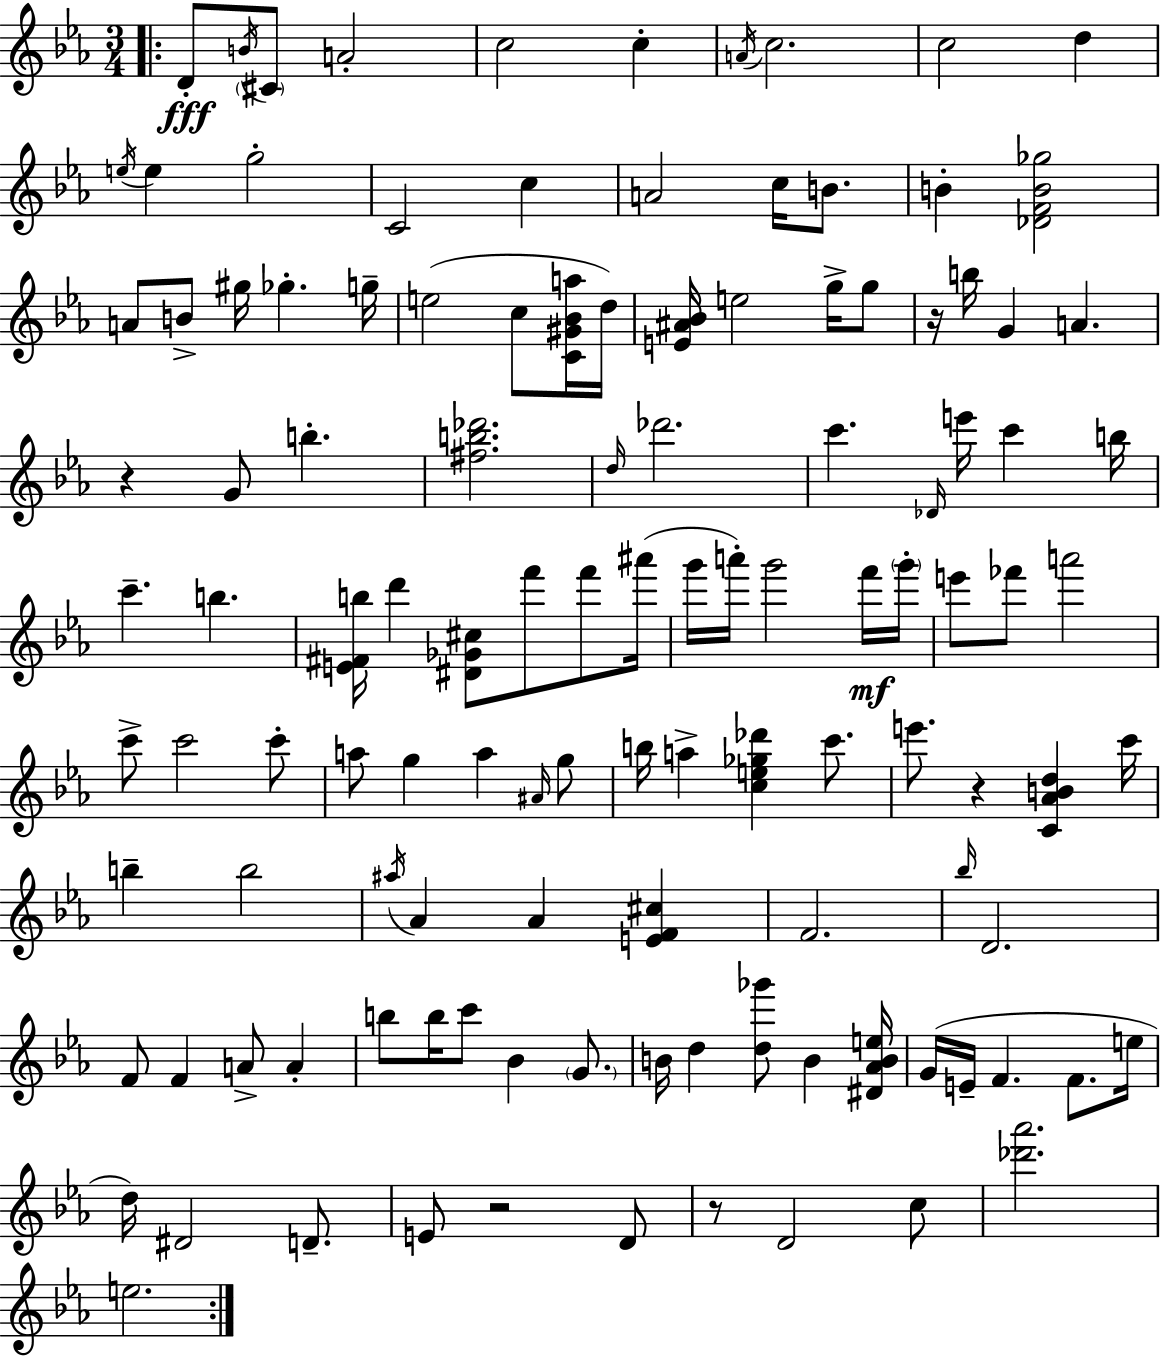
D4/e {B4/s} C#4/e A4/h C5/h C5/q {A4/s} C5/h. C5/h D5/q {E5/s} E5/q G5/h C4/h C5/q A4/h C5/s B4/e. B4/q [Db4,F4,B4,Gb5]/h A4/e B4/e G#5/s Gb5/q. G5/s E5/h C5/e [C4,G#4,Bb4,A5]/s D5/s [E4,A#4,Bb4]/s E5/h G5/s G5/e R/s B5/s G4/q A4/q. R/q G4/e B5/q. [F#5,B5,Db6]/h. {D5/s} Db6/h. C6/q. {Db4/s} E6/s C6/q B5/s C6/q. B5/q. [E4,F#4,B5]/s D6/q [D#4,Gb4,C#5]/e F6/e F6/e A#6/s G6/s A6/s G6/h F6/s G6/s E6/e Fb6/e A6/h C6/e C6/h C6/e A5/e G5/q A5/q {A#4/s} G5/e B5/s A5/q [C5,E5,Gb5,Db6]/q C6/e. E6/e. R/q [C4,Ab4,B4,D5]/q C6/s B5/q B5/h {A#5/s} Ab4/q Ab4/q [E4,F4,C#5]/q F4/h. {Bb5/s} D4/h. F4/e F4/q A4/e A4/q B5/e B5/s C6/e Bb4/q G4/e. B4/s D5/q [D5,Gb6]/e B4/q [D#4,Ab4,B4,E5]/s G4/s E4/s F4/q. F4/e. E5/s D5/s D#4/h D4/e. E4/e R/h D4/e R/e D4/h C5/e [Db6,Ab6]/h. E5/h.